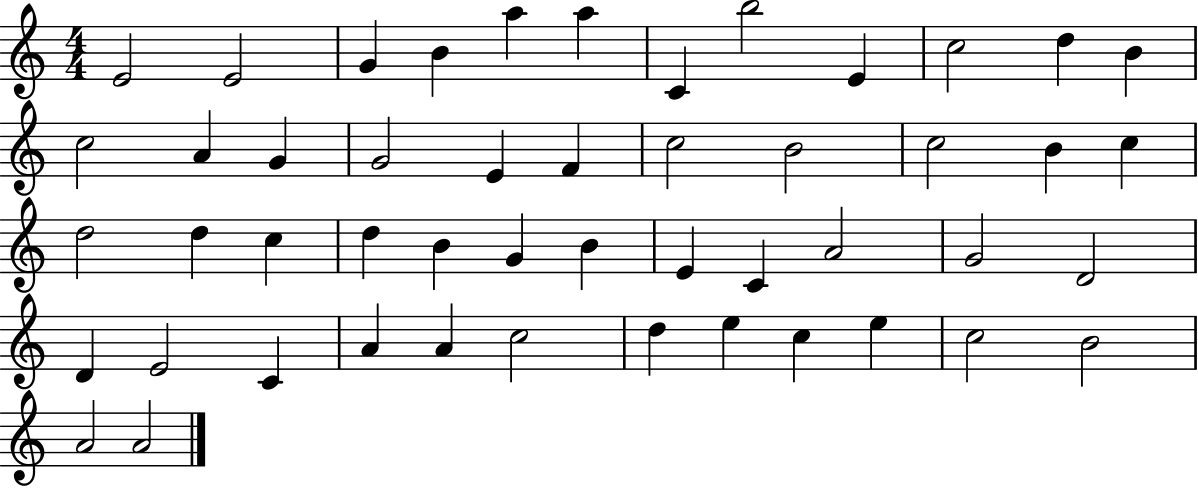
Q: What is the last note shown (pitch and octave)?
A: A4